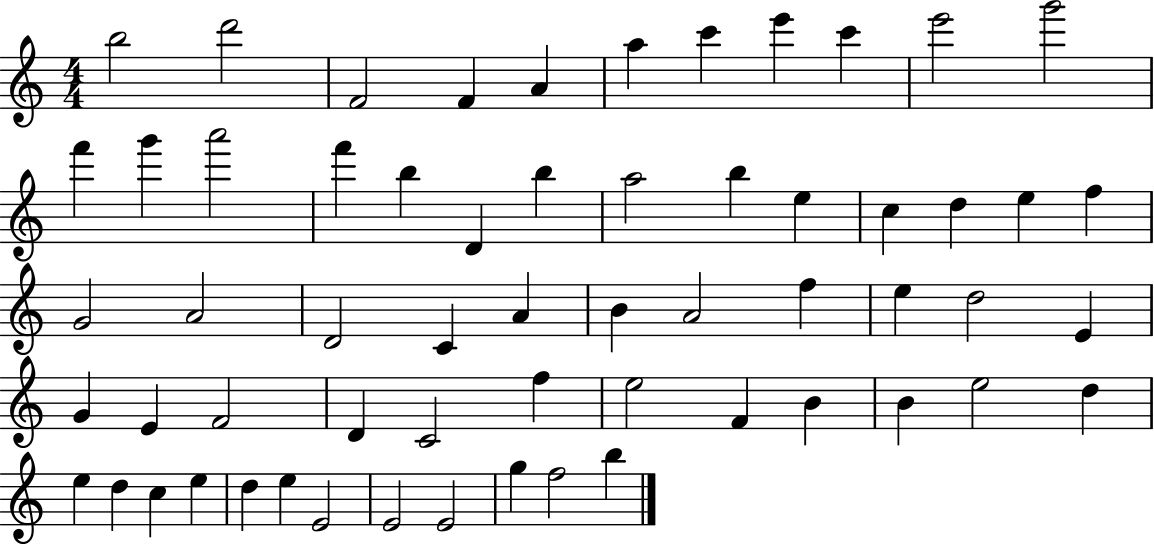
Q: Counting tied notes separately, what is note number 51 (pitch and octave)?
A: C5